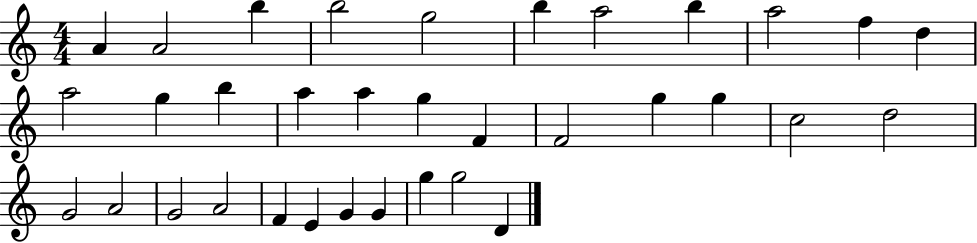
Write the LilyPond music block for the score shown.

{
  \clef treble
  \numericTimeSignature
  \time 4/4
  \key c \major
  a'4 a'2 b''4 | b''2 g''2 | b''4 a''2 b''4 | a''2 f''4 d''4 | \break a''2 g''4 b''4 | a''4 a''4 g''4 f'4 | f'2 g''4 g''4 | c''2 d''2 | \break g'2 a'2 | g'2 a'2 | f'4 e'4 g'4 g'4 | g''4 g''2 d'4 | \break \bar "|."
}